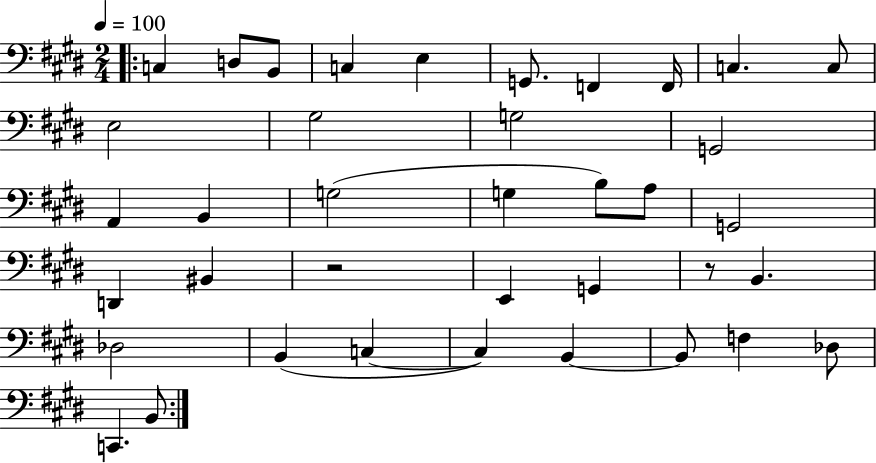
{
  \clef bass
  \numericTimeSignature
  \time 2/4
  \key e \major
  \tempo 4 = 100
  \repeat volta 2 { \bar ".|:" c4 d8 b,8 | c4 e4 | g,8. f,4 f,16 | c4. c8 | \break e2 | gis2 | g2 | g,2 | \break a,4 b,4 | g2( | g4 b8) a8 | g,2 | \break d,4 bis,4 | r2 | e,4 g,4 | r8 b,4. | \break des2 | b,4( c4~ | c4) b,4~ | b,8 f4 des8 | \break c,4. b,8 | }
}